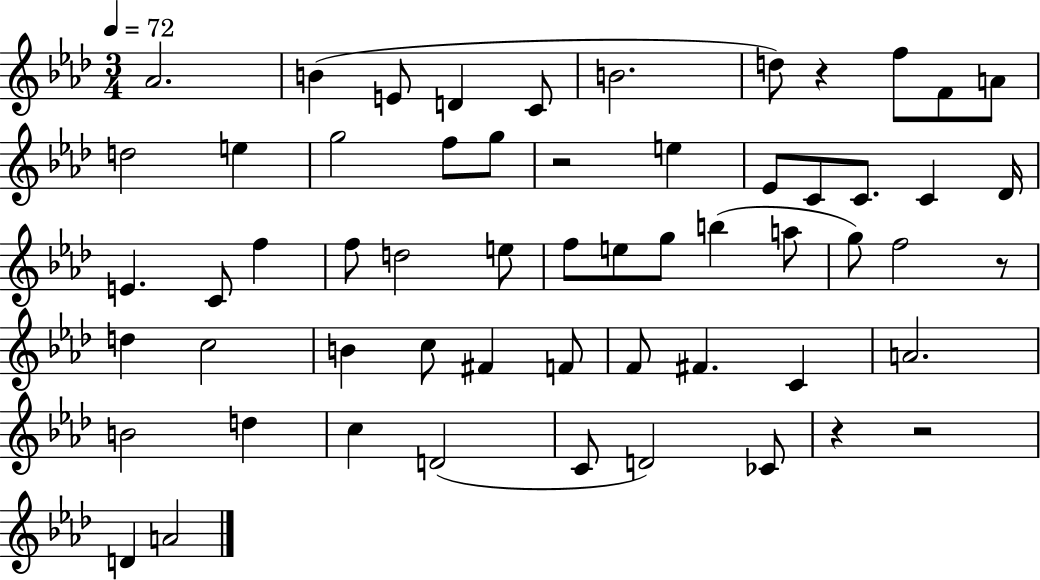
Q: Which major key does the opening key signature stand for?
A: Ab major